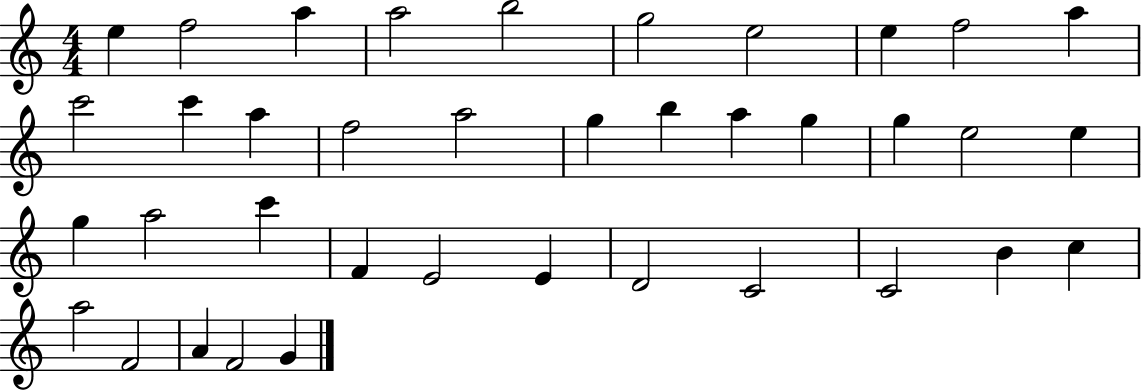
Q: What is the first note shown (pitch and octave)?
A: E5